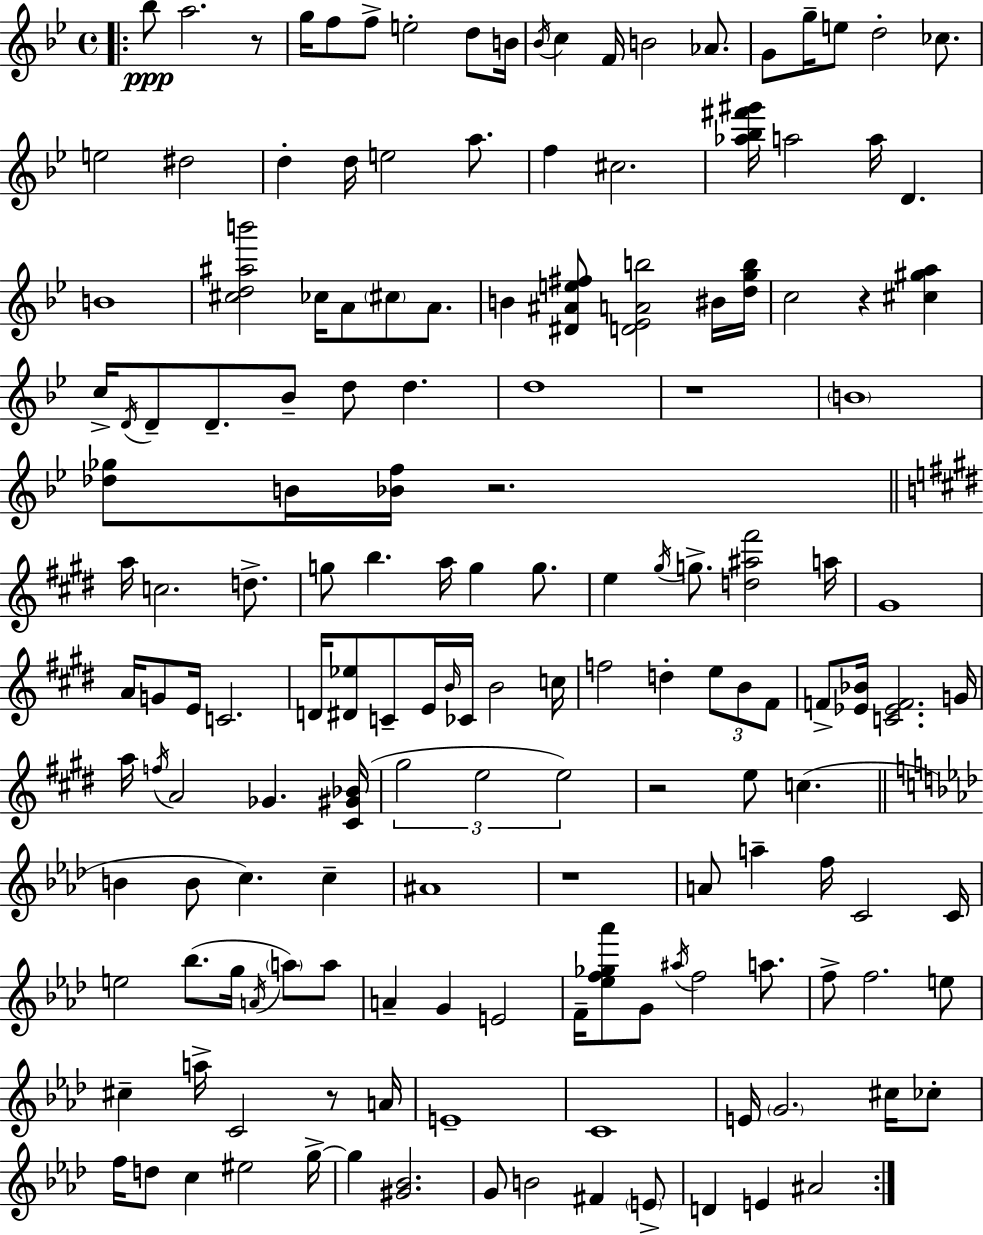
Bb5/e A5/h. R/e G5/s F5/e F5/e E5/h D5/e B4/s {Bb4/s} C5/q F4/s B4/h Ab4/e. G4/e G5/s E5/e D5/h Cb5/e. E5/h D#5/h D5/q D5/s E5/h A5/e. F5/q C#5/h. [Ab5,Bb5,F#6,G#6]/s A5/h A5/s D4/q. B4/w [C#5,D5,A#5,B6]/h Cb5/s A4/e C#5/e A4/e. B4/q [D#4,A#4,E5,F#5]/e [D4,Eb4,A4,B5]/h B#4/s [D5,G5,B5]/s C5/h R/q [C#5,G#5,A5]/q C5/s {D4/s} D4/e D4/e. Bb4/e D5/e D5/q. D5/w R/w B4/w [Db5,Gb5]/e B4/s [Bb4,F5]/s R/h. A5/s C5/h. D5/e. G5/e B5/q. A5/s G5/q G5/e. E5/q {G#5/s} G5/e. [D5,A#5,F#6]/h A5/s G#4/w A4/s G4/e E4/s C4/h. D4/s [D#4,Eb5]/e C4/e E4/s {B4/s} Cb4/s B4/h C5/s F5/h D5/q 3(E5/e B4/e F#4/e) F4/e [Eb4,Bb4]/s [C4,Eb4,F4]/h. G4/s A5/s {F5/s} A4/h Gb4/q. [C#4,G#4,Bb4]/s 3(G#5/h E5/h E5/h) R/h E5/e C5/q. B4/q B4/e C5/q. C5/q A#4/w R/w A4/e A5/q F5/s C4/h C4/s E5/h Bb5/e. G5/s {A4/s} A5/e A5/e A4/q G4/q E4/h F4/s [Eb5,F5,Gb5,Ab6]/e G4/e {A#5/s} F5/h A5/e. F5/e F5/h. E5/e C#5/q A5/s C4/h R/e A4/s E4/w C4/w E4/s G4/h. C#5/s Cb5/e F5/s D5/e C5/q E#5/h G5/s G5/q [G#4,Bb4]/h. G4/e B4/h F#4/q E4/e D4/q E4/q A#4/h